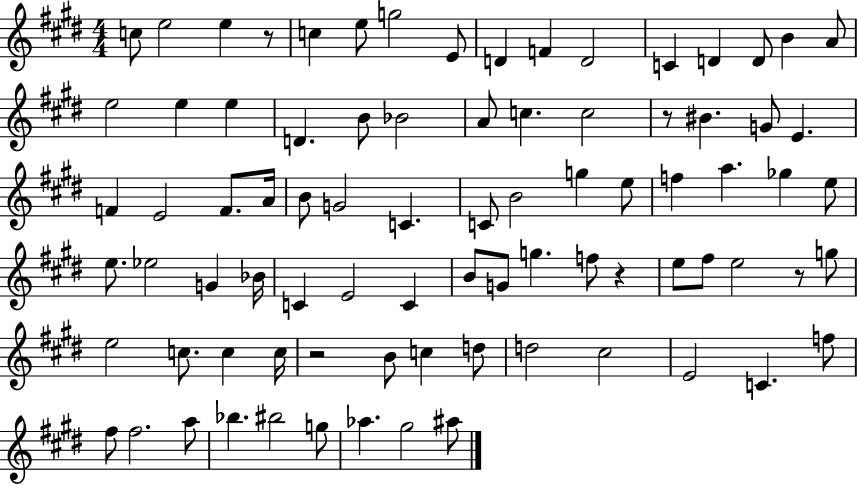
{
  \clef treble
  \numericTimeSignature
  \time 4/4
  \key e \major
  c''8 e''2 e''4 r8 | c''4 e''8 g''2 e'8 | d'4 f'4 d'2 | c'4 d'4 d'8 b'4 a'8 | \break e''2 e''4 e''4 | d'4. b'8 bes'2 | a'8 c''4. c''2 | r8 bis'4. g'8 e'4. | \break f'4 e'2 f'8. a'16 | b'8 g'2 c'4. | c'8 b'2 g''4 e''8 | f''4 a''4. ges''4 e''8 | \break e''8. ees''2 g'4 bes'16 | c'4 e'2 c'4 | b'8 g'8 g''4. f''8 r4 | e''8 fis''8 e''2 r8 g''8 | \break e''2 c''8. c''4 c''16 | r2 b'8 c''4 d''8 | d''2 cis''2 | e'2 c'4. f''8 | \break fis''8 fis''2. a''8 | bes''4. bis''2 g''8 | aes''4. gis''2 ais''8 | \bar "|."
}